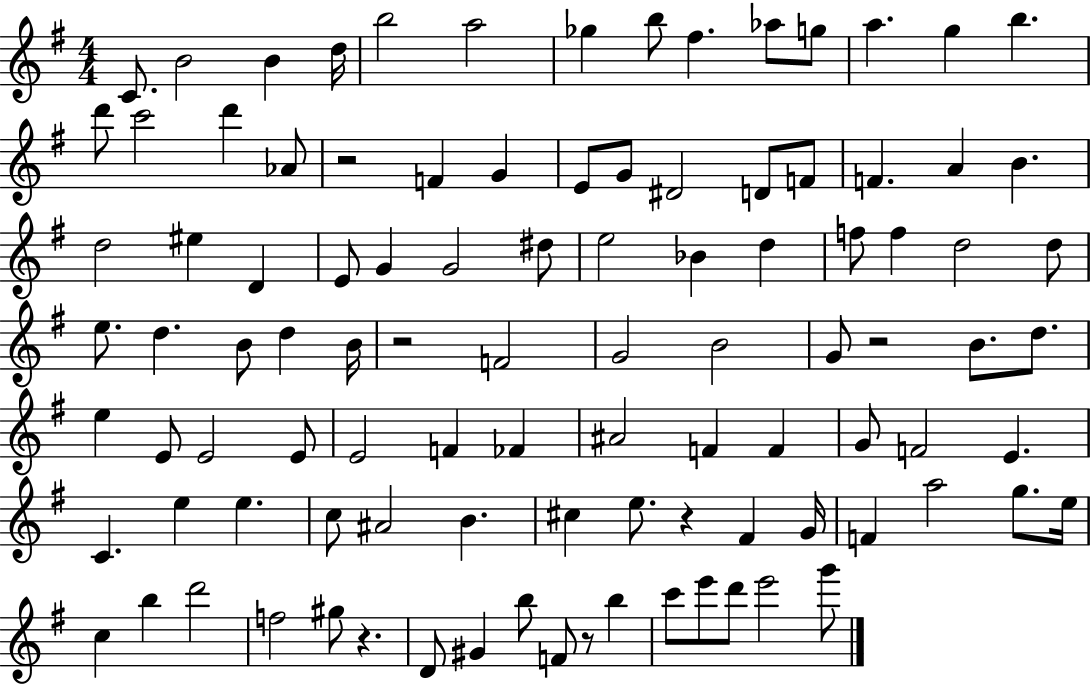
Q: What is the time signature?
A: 4/4